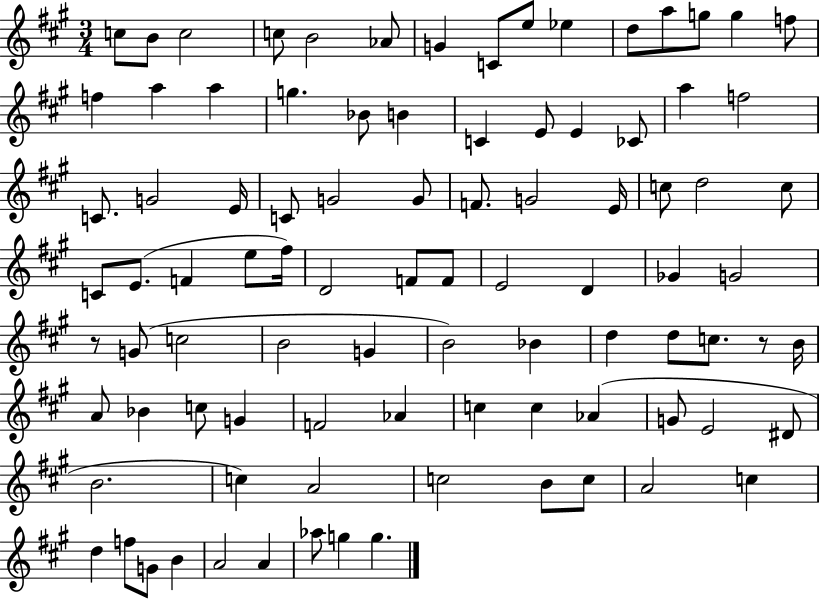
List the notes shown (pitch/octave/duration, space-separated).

C5/e B4/e C5/h C5/e B4/h Ab4/e G4/q C4/e E5/e Eb5/q D5/e A5/e G5/e G5/q F5/e F5/q A5/q A5/q G5/q. Bb4/e B4/q C4/q E4/e E4/q Cb4/e A5/q F5/h C4/e. G4/h E4/s C4/e G4/h G4/e F4/e. G4/h E4/s C5/e D5/h C5/e C4/e E4/e. F4/q E5/e F#5/s D4/h F4/e F4/e E4/h D4/q Gb4/q G4/h R/e G4/e C5/h B4/h G4/q B4/h Bb4/q D5/q D5/e C5/e. R/e B4/s A4/e Bb4/q C5/e G4/q F4/h Ab4/q C5/q C5/q Ab4/q G4/e E4/h D#4/e B4/h. C5/q A4/h C5/h B4/e C5/e A4/h C5/q D5/q F5/e G4/e B4/q A4/h A4/q Ab5/e G5/q G5/q.